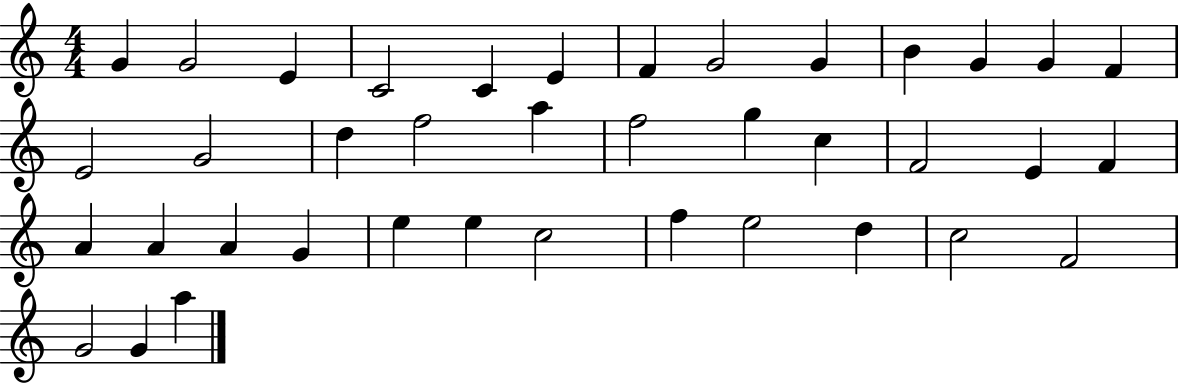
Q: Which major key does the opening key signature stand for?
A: C major